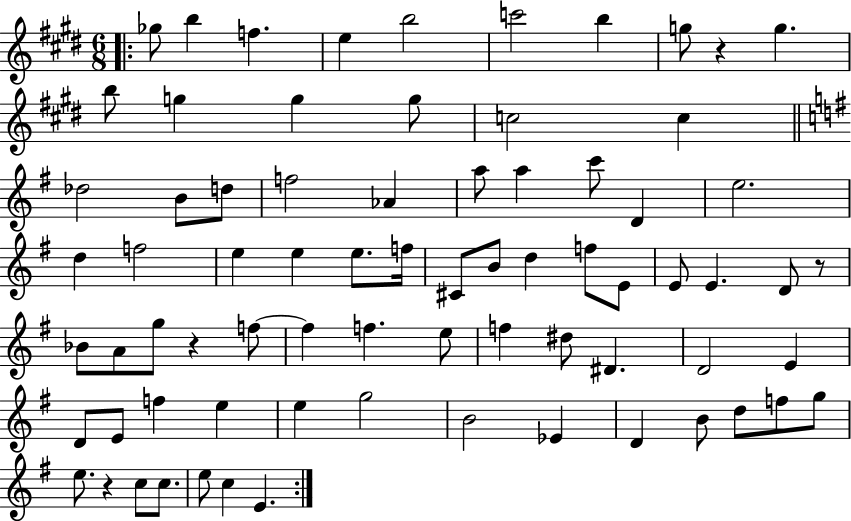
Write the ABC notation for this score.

X:1
T:
M:6/8
L:1/8
K:E
|: _g b2 =f3 | e2 b4 | =c'4 b2 | =g z2 =g3 |
b =g2 =g2 =g | =c4 =c2 ||
K:Em
_d4 B =d | =f4 _A2 | a a2 c' D2 | e6 |
d2 =f4 | e2 e2 e3/2 =f/2 | ^C B d2 =f E | E E3 D z |
_B A g z2 =f- | =f2 =f3 e | =f2 ^d ^D3 | D4 E2 |
D E =f2 e2 | e2 g4 | B4 _E2 | D2 B d =f g |
e3/2 z2 c c3/2 | e c2 E3 :|